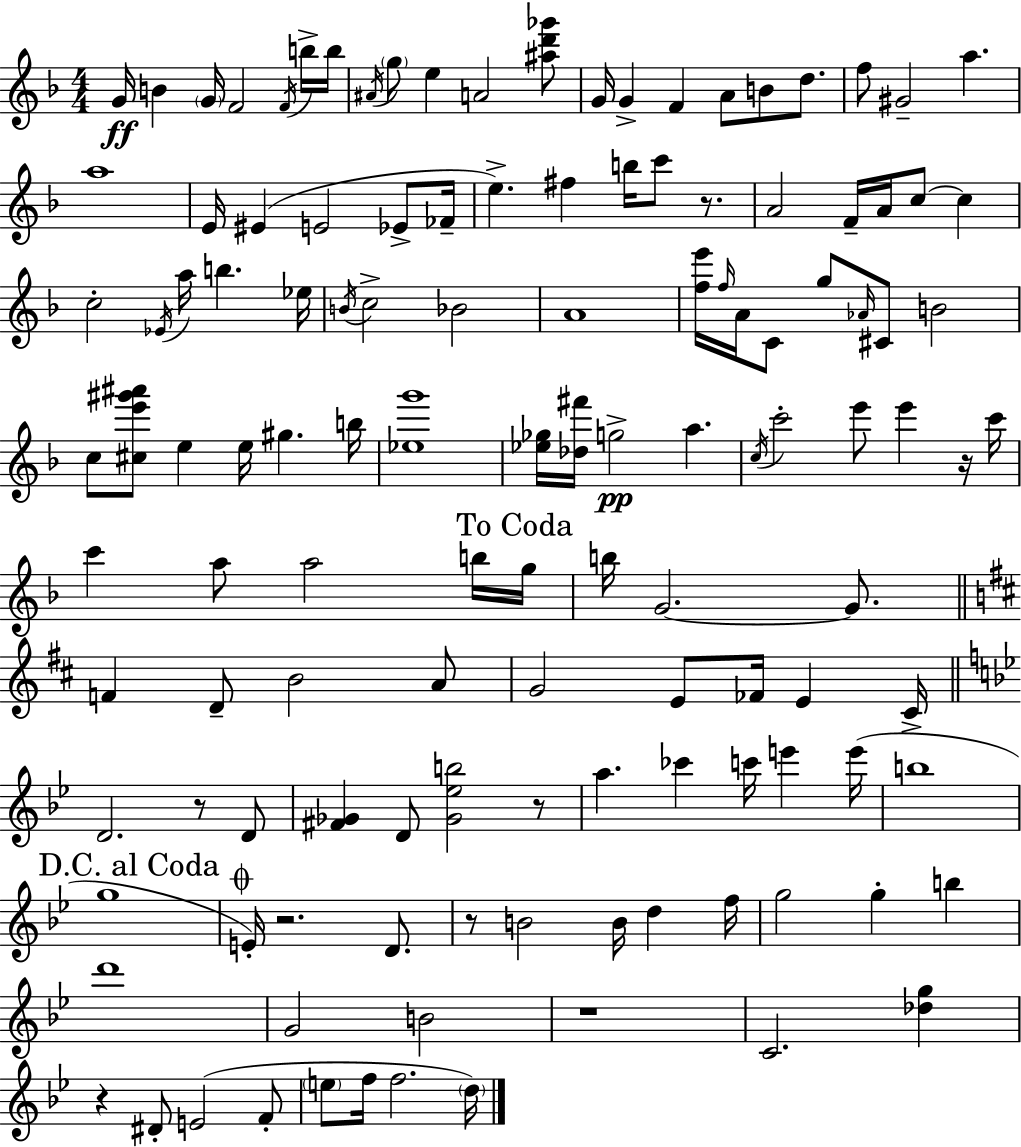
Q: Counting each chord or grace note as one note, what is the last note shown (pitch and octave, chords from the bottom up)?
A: D5